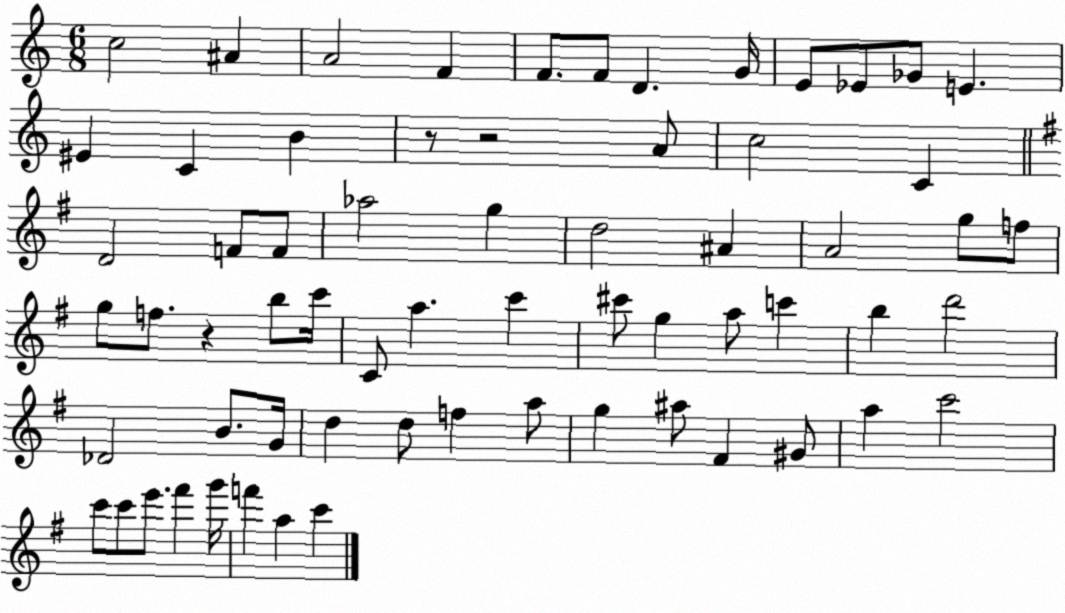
X:1
T:
M:6/8
L:1/8
K:C
c4 ^A2 | A4 F2 | F3/2 F D3 G/2 | E _E _G =E3 |
^E2 C2 B2 | z z4 A | c4 C2 ||
K:G
D4 =F =F | _a4 g2 | d4 ^A2 | A4 g =f |
g =f3/2 z2 b c'/2 | C a3 c'2 | ^c' g2 a =c'2 | b2 d'4 |
_D4 B3/2 G/2 | d2 d =f2 a | g2 ^a F2 ^G | a2 c'4 |
c' c' e'3/2 f'2 g'/2 | =f'2 a2 c'2 |]